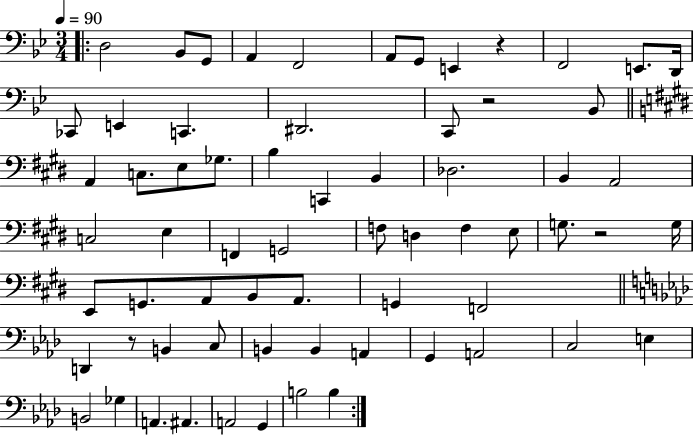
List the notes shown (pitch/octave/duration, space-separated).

D3/h Bb2/e G2/e A2/q F2/h A2/e G2/e E2/q R/q F2/h E2/e. D2/s Cb2/e E2/q C2/q. D#2/h. C2/e R/h Bb2/e A2/q C3/e. E3/e Gb3/e. B3/q C2/q B2/q Db3/h. B2/q A2/h C3/h E3/q F2/q G2/h F3/e D3/q F3/q E3/e G3/e. R/h G3/s E2/e G2/e. A2/e B2/e A2/e. G2/q F2/h D2/q R/e B2/q C3/e B2/q B2/q A2/q G2/q A2/h C3/h E3/q B2/h Gb3/q A2/q. A#2/q. A2/h G2/q B3/h B3/q